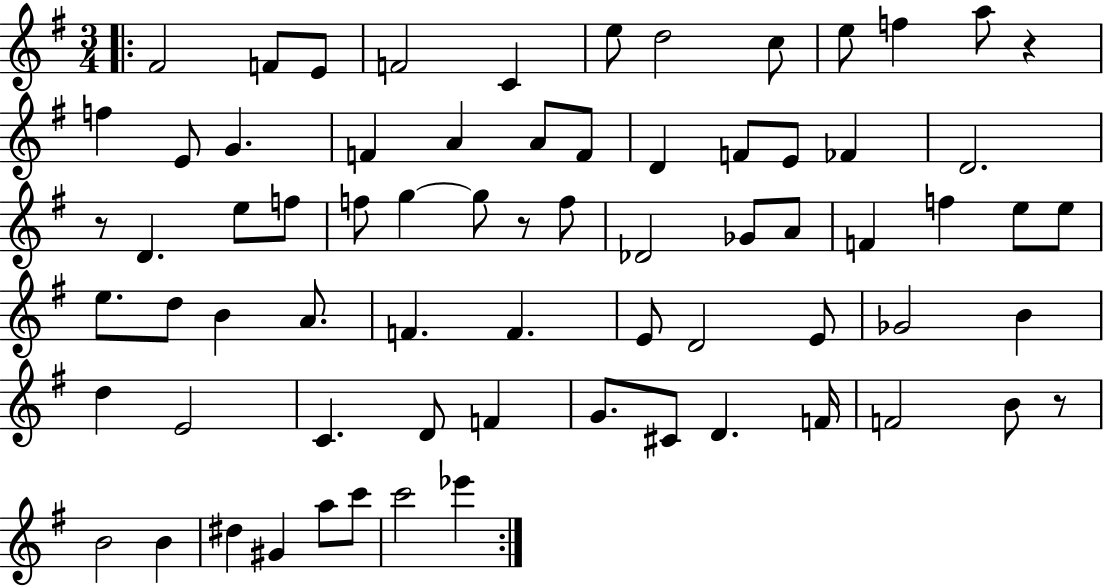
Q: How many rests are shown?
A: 4